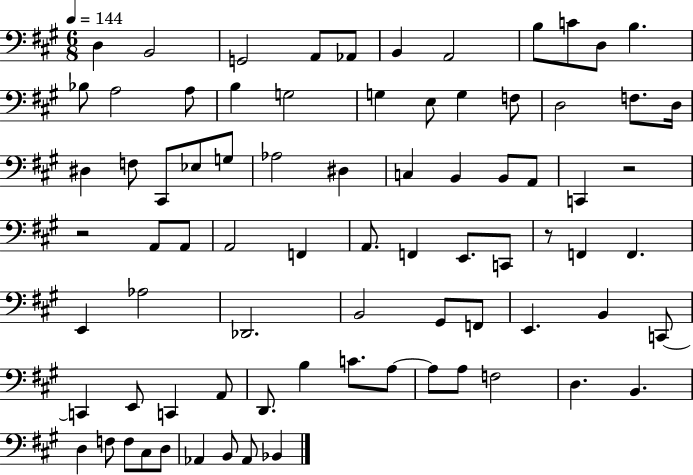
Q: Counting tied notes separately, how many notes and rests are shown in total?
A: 79